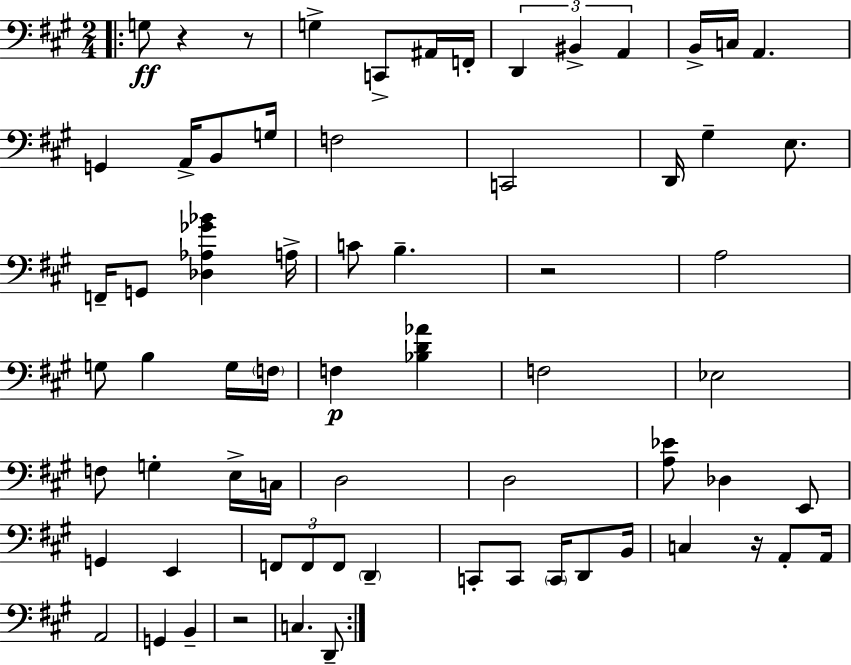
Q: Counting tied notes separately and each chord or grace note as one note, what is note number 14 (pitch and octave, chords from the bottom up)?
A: B2